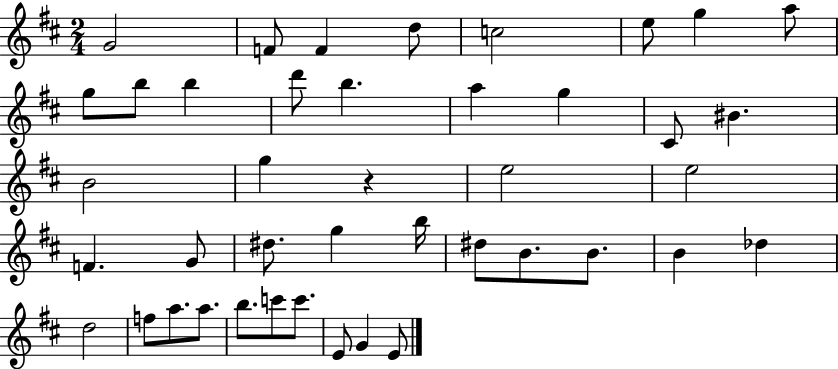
X:1
T:
M:2/4
L:1/8
K:D
G4 | =F =F2 d | =c4 | e g2 a |
g b b2 | d' b3 | a2 g2 | C ^B3 |
B4 | g2 z2 | e4 | e4 |
=F3 G | ^d3/2 g2 b/2 | ^d B3/2 B3/2 | B2 _d2 |
d4 | =f a3/2 a3/2 | b3/2 =c' =c'3/2 | E G2 E |]